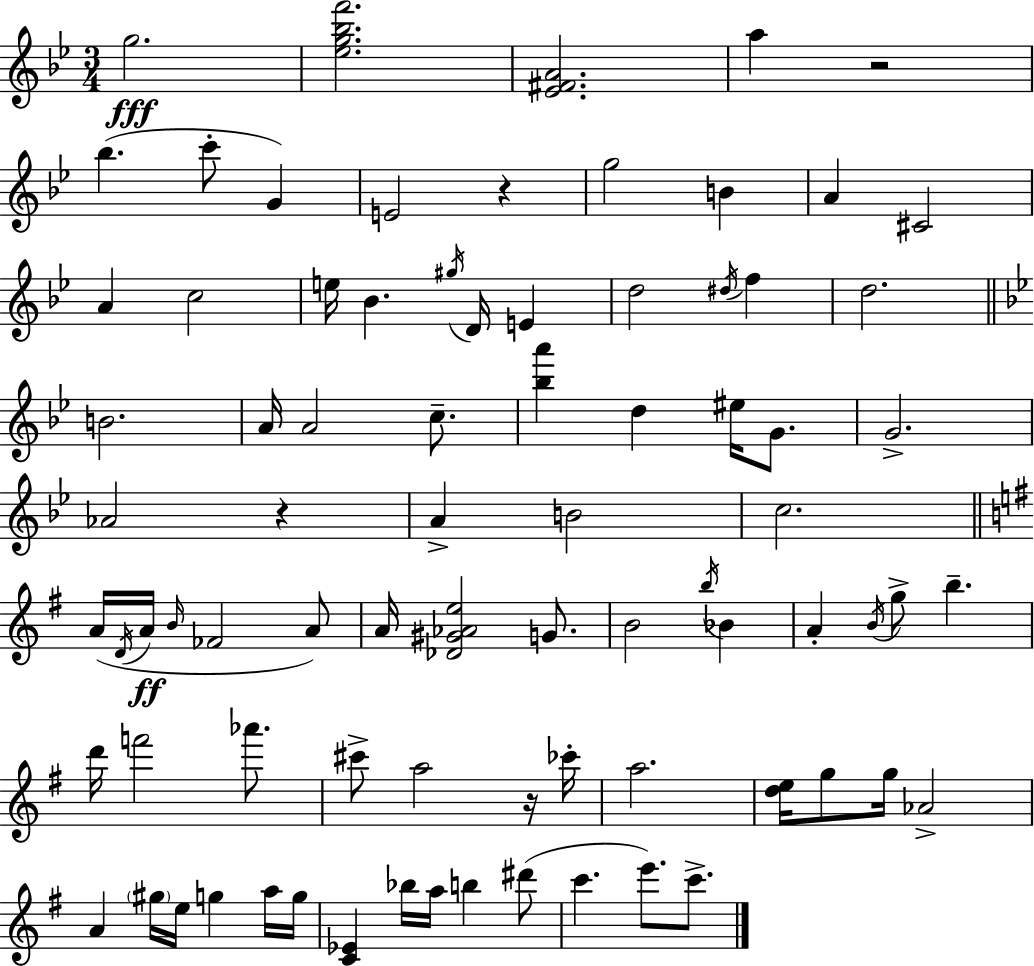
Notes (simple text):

G5/h. [Eb5,G5,Bb5,F6]/h. [Eb4,F#4,A4]/h. A5/q R/h Bb5/q. C6/e G4/q E4/h R/q G5/h B4/q A4/q C#4/h A4/q C5/h E5/s Bb4/q. {G#5/s} D4/s E4/q D5/h {D#5/s} F5/q D5/h. B4/h. A4/s A4/h C5/e. [Bb5,A6]/q D5/q E#5/s G4/e. G4/h. Ab4/h R/q A4/q B4/h C5/h. A4/s {D4/s} A4/s {B4/s} Fb4/h A4/e A4/s [Db4,G#4,Ab4,E5]/h G4/e. B4/h {B5/s} Bb4/q A4/q {B4/s} G5/e B5/q. D6/s F6/h Ab6/e. C#6/e A5/h R/s Cb6/s A5/h. [D5,E5]/s G5/e G5/s Ab4/h A4/q G#5/s E5/s G5/q A5/s G5/s [C4,Eb4]/q Bb5/s A5/s B5/q D#6/e C6/q. E6/e. C6/e.